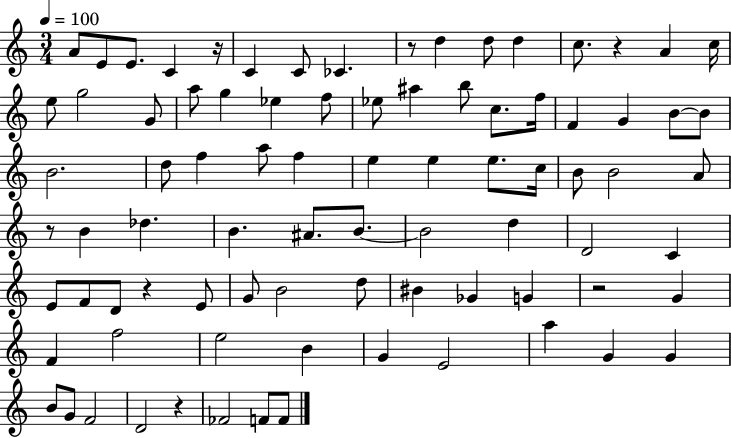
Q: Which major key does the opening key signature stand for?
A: C major